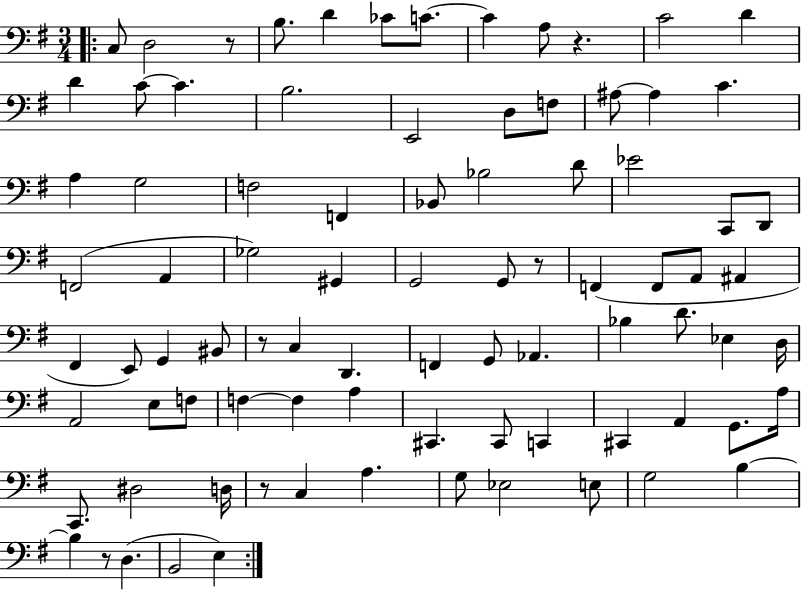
X:1
T:
M:3/4
L:1/8
K:G clef=bass
|: C, D,4 z | B,3/2 D2 _C =C3/2- | C2 A, z3 | C4 D2 |
D2 C- C3 | B,6 | E,,4 D, =F, | ^A,- ^A,2 C3 |
A,2 G,4 | =F,4 =F,,2 | _B,, _B,4 D | _E4 C,, D,, |
(=F,,4 A,,2 | _G,4) ^G,,2 | G,,4 G,, z | (=F,,2 =F,, A,, ^A,,2 |
F,,2 E,,) G,,2 ^B,, | z C,2 D,,3 | =F,,2 G,, _A,,3 | _B,2 D3/2 _E,2 D,/2 |
A,,4 E, =F, | =F,2- =F,2 A,2 | ^C,,3 ^C,, =C,,2 | ^C,,2 A,,2 G,,3/2 A,/2 |
C,,3/2 ^D,4 =D,/2 | z C,2 A,3 | G, _E,4 =E, | G,4 B,2- |
B,2 z (D,3 | B,,4 E,2) :|